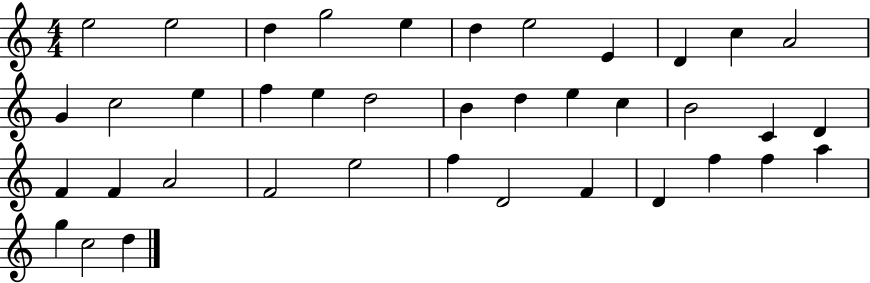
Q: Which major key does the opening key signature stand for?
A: C major